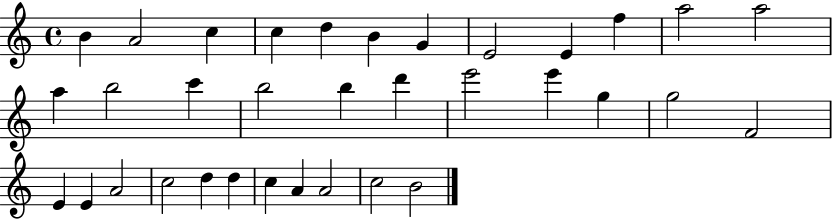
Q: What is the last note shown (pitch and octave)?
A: B4